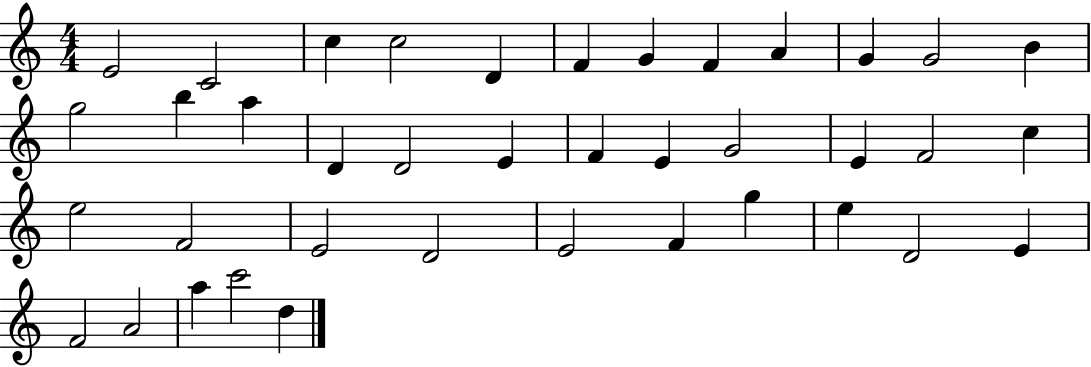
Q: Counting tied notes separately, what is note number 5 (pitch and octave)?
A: D4